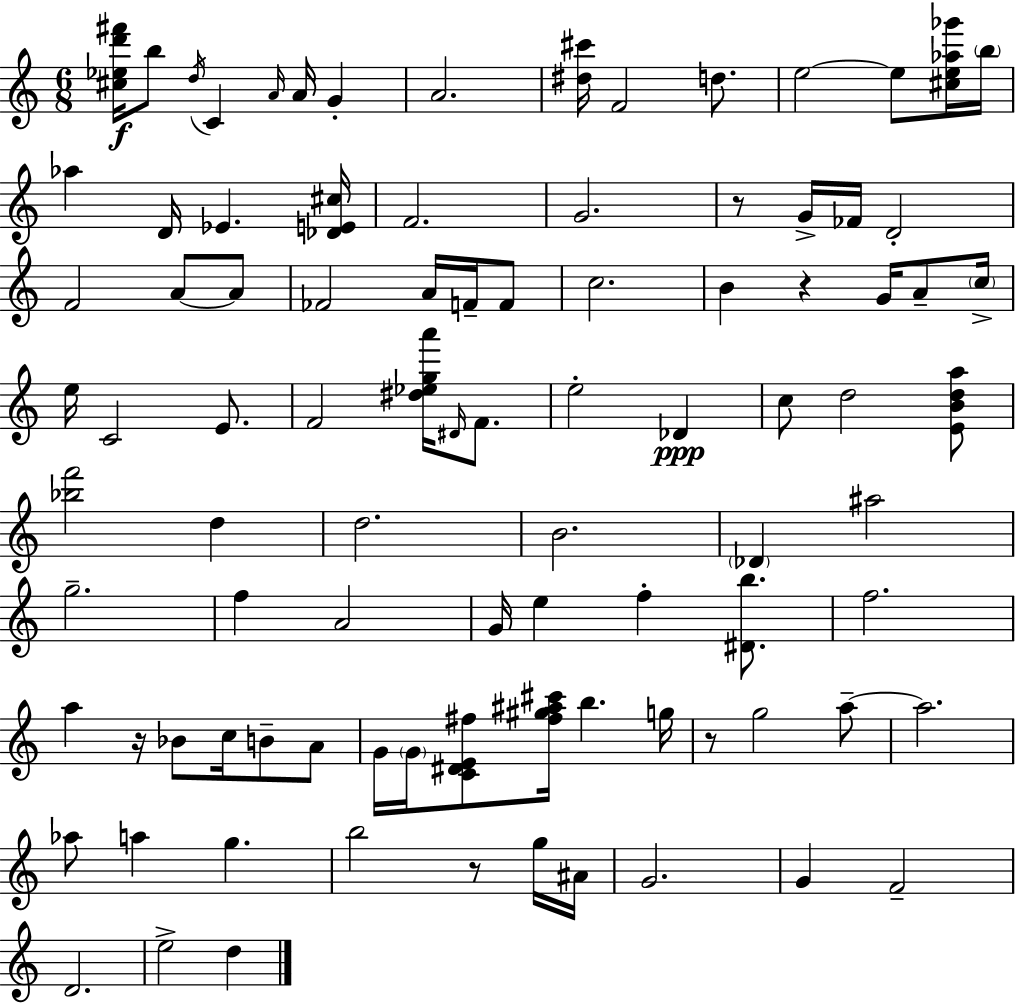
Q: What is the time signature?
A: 6/8